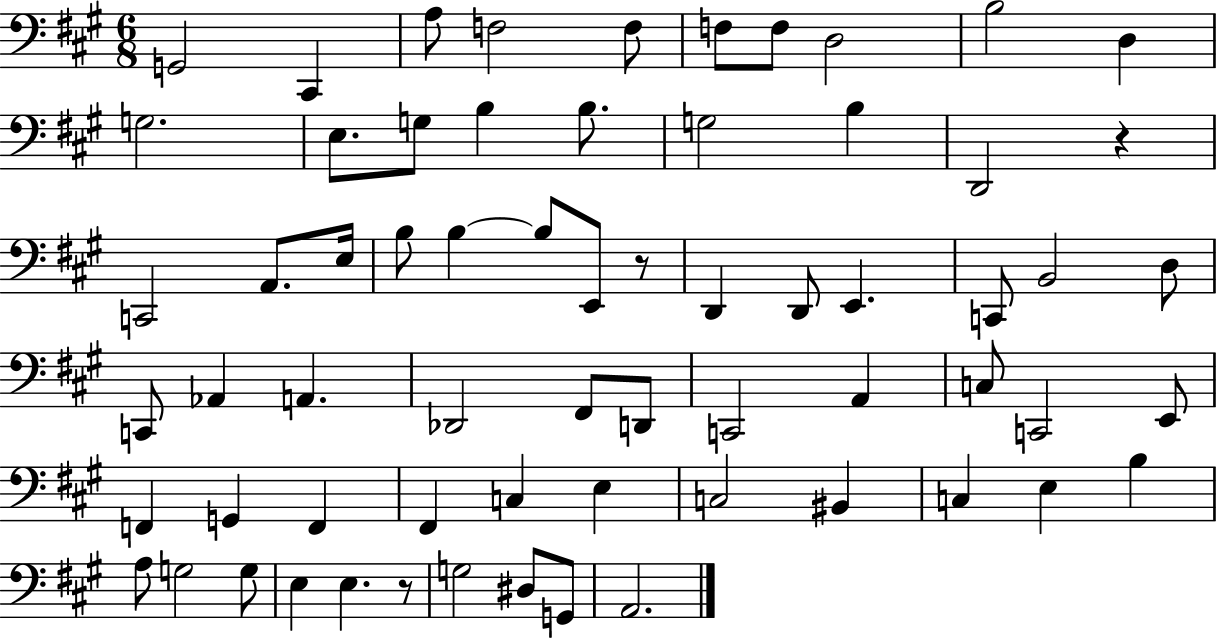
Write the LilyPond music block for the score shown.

{
  \clef bass
  \numericTimeSignature
  \time 6/8
  \key a \major
  g,2 cis,4 | a8 f2 f8 | f8 f8 d2 | b2 d4 | \break g2. | e8. g8 b4 b8. | g2 b4 | d,2 r4 | \break c,2 a,8. e16 | b8 b4~ b8 e,8 r8 | d,4 d,8 e,4. | c,8 b,2 d8 | \break c,8 aes,4 a,4. | des,2 fis,8 d,8 | c,2 a,4 | c8 c,2 e,8 | \break f,4 g,4 f,4 | fis,4 c4 e4 | c2 bis,4 | c4 e4 b4 | \break a8 g2 g8 | e4 e4. r8 | g2 dis8 g,8 | a,2. | \break \bar "|."
}